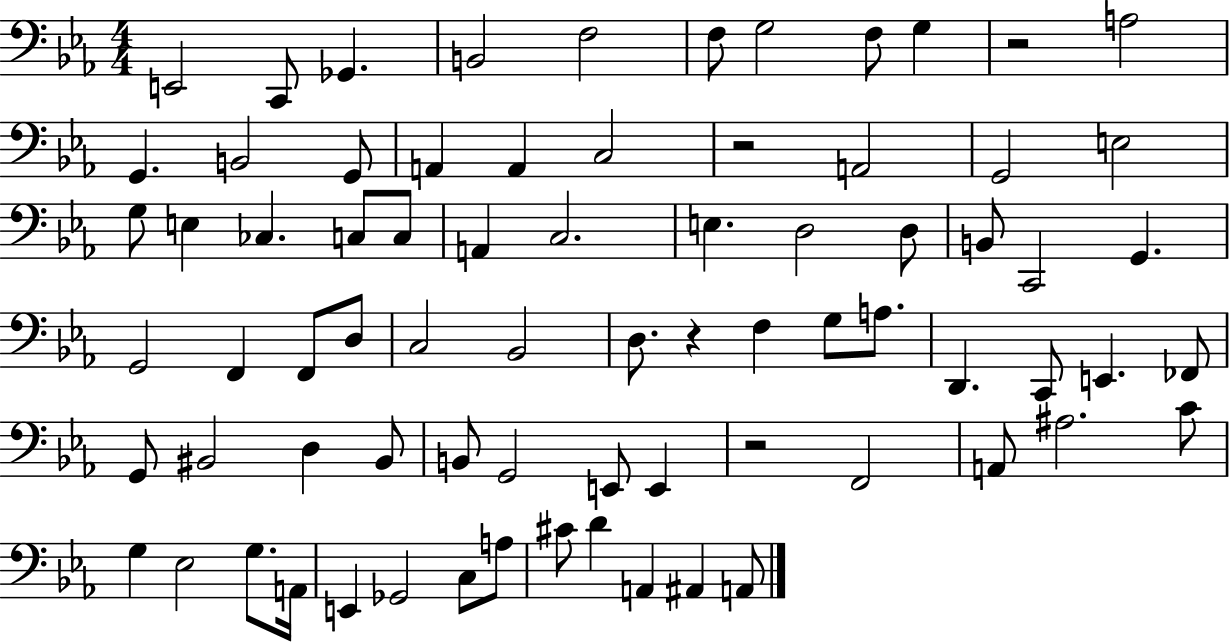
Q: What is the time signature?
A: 4/4